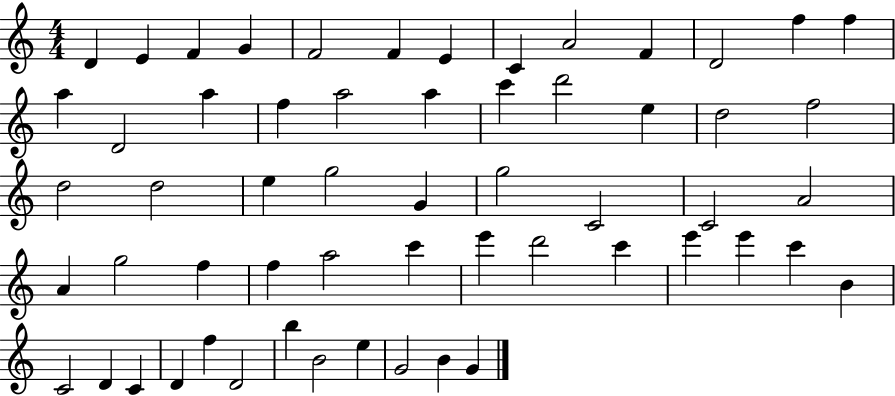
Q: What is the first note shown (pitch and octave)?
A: D4